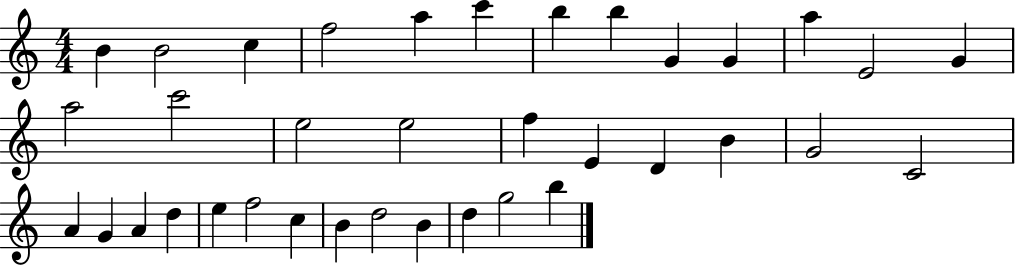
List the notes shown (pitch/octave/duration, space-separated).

B4/q B4/h C5/q F5/h A5/q C6/q B5/q B5/q G4/q G4/q A5/q E4/h G4/q A5/h C6/h E5/h E5/h F5/q E4/q D4/q B4/q G4/h C4/h A4/q G4/q A4/q D5/q E5/q F5/h C5/q B4/q D5/h B4/q D5/q G5/h B5/q